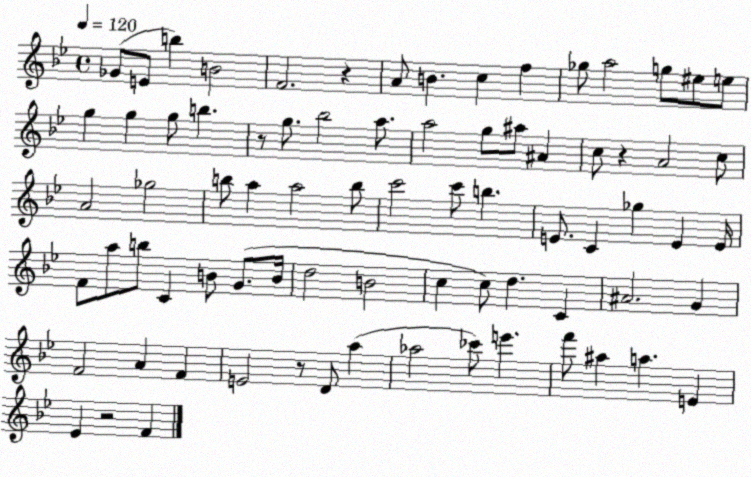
X:1
T:
M:C
L:1/8
Q:1/4=120
K:Bb
(_G =E =b2) =B4 | F6 z2 | A =B3 c2 f2 | _g a4 =g ^e =e |
g2 g2 g =b3 | z g3/2 b4 a3/2 | a4 g ^a ^A2 | c z2 A4 c |
A4 _g4 | =b a2 a4 =b | c'4 c' =b3 | =E3/2 C2 _g2 =E2 =E/2 |
F a =b C2 =B (G3/2 =B/2 | d4 =B4 | c2 c) d3 C2 | ^A6 G2 |
F4 A2 F2 | =E4 z D (a2 | _a4 _c') =e'3 | f' ^a2 =a3 =E2 |
E2 z4 F2 |]